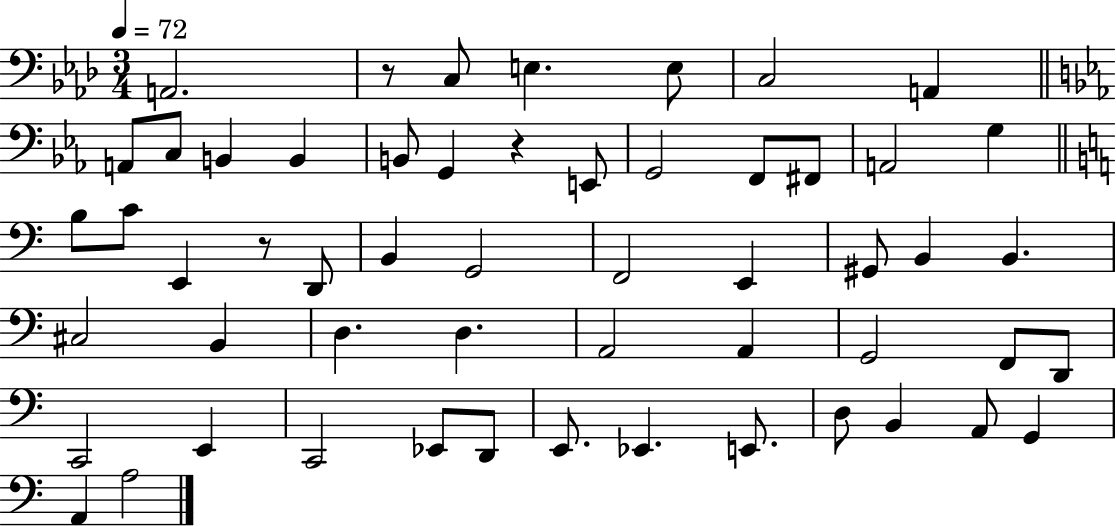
{
  \clef bass
  \numericTimeSignature
  \time 3/4
  \key aes \major
  \tempo 4 = 72
  a,2. | r8 c8 e4. e8 | c2 a,4 | \bar "||" \break \key c \minor a,8 c8 b,4 b,4 | b,8 g,4 r4 e,8 | g,2 f,8 fis,8 | a,2 g4 | \break \bar "||" \break \key c \major b8 c'8 e,4 r8 d,8 | b,4 g,2 | f,2 e,4 | gis,8 b,4 b,4. | \break cis2 b,4 | d4. d4. | a,2 a,4 | g,2 f,8 d,8 | \break c,2 e,4 | c,2 ees,8 d,8 | e,8. ees,4. e,8. | d8 b,4 a,8 g,4 | \break a,4 a2 | \bar "|."
}